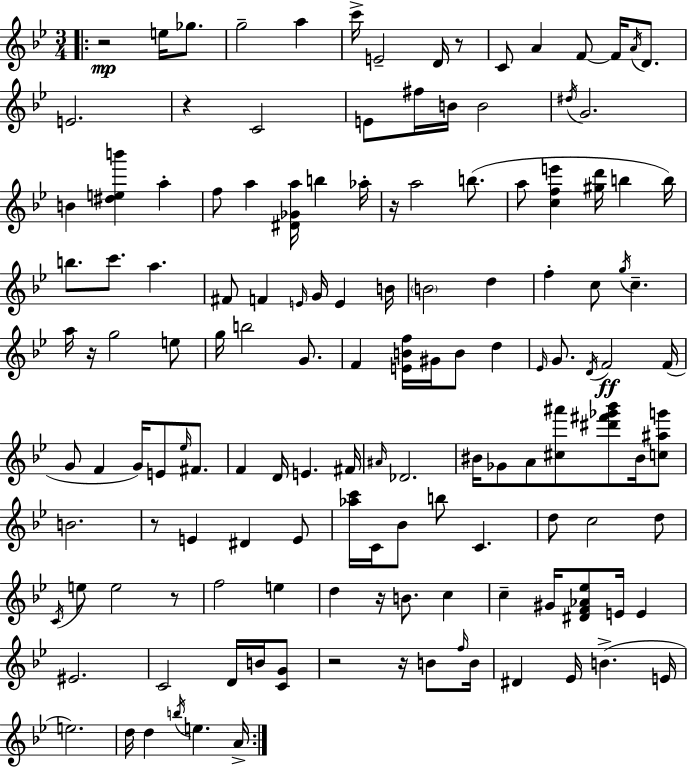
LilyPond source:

{
  \clef treble
  \numericTimeSignature
  \time 3/4
  \key g \minor
  \repeat volta 2 { \bar ".|:" r2\mp e''16 ges''8. | g''2-- a''4 | c'''16-> e'2-- d'16 r8 | c'8 a'4 f'8~ f'16 \acciaccatura { a'16 } d'8. | \break e'2. | r4 c'2 | e'8 fis''16 b'16 b'2 | \acciaccatura { dis''16 } g'2. | \break b'4 <dis'' e'' b'''>4 a''4-. | f''8 a''4 <dis' ges' a''>16 b''4 aes''16-. | r16 a''2 b''8.( | a''8 <c'' f'' e'''>4 <gis'' d'''>16 b''4 b''16) | \break b''8. c'''8. a''4. | fis'8 f'4 \grace { e'16 } g'16 e'4 b'16 | \parenthesize b'2 d''4 | f''4-. c''8 \acciaccatura { g''16 } c''4.-- | \break a''16 r16 g''2 e''8 | g''16 b''2 g'8. | f'4 <e' b' f''>16 gis'16 b'8 d''4 | \grace { ees'16 } g'8. \acciaccatura { d'16 }\ff f'2 f'16( | \break g'8 f'4 g'16) e'8 \grace { ees''16 } fis'8. | f'4 d'16 e'4. fis'16 | \grace { ais'16 } des'2. | bis'16 ges'8 a'8 <cis'' ais'''>8 <dis''' fis''' ges''' bes'''>8 bis'16 <c'' ais'' g'''>8 | \break b'2. | r8 e'4 dis'4 e'8 | <aes'' c'''>16 c'16 bes'8 b''8 c'4. | d''8 c''2 d''8 | \break \acciaccatura { c'16 } e''8 e''2 r8 | f''2 e''4 | d''4 r16 b'8. c''4 | c''4-- gis'16 <dis' f' aes' ees''>8 e'16 e'4 | \break eis'2. | c'2 d'16 b'16 <c' g'>8 | r2 r16 b'8 \grace { f''16 } b'16 | dis'4 ees'16 b'4.->( e'16 | \break e''2.) | d''16 d''4 \acciaccatura { b''16 } e''4. a'16-> | }
}